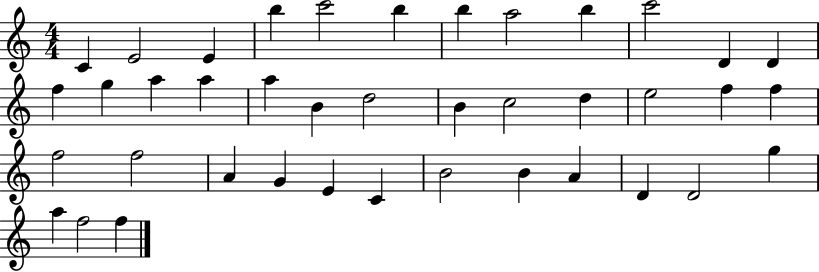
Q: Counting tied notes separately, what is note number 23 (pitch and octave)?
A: E5